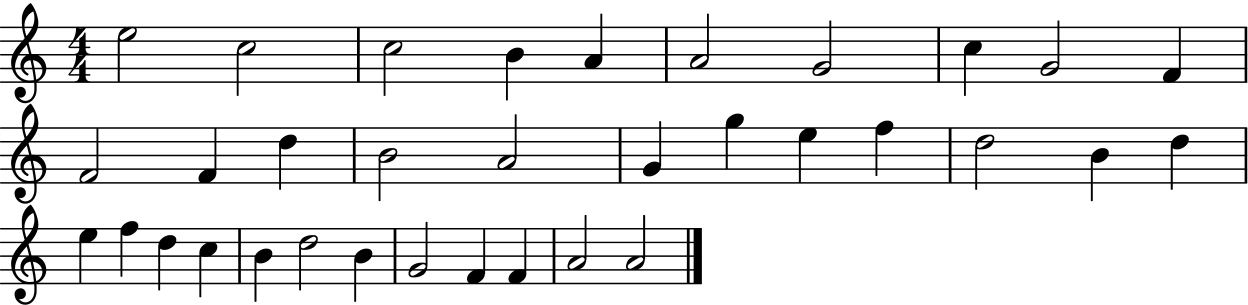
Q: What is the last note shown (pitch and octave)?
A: A4